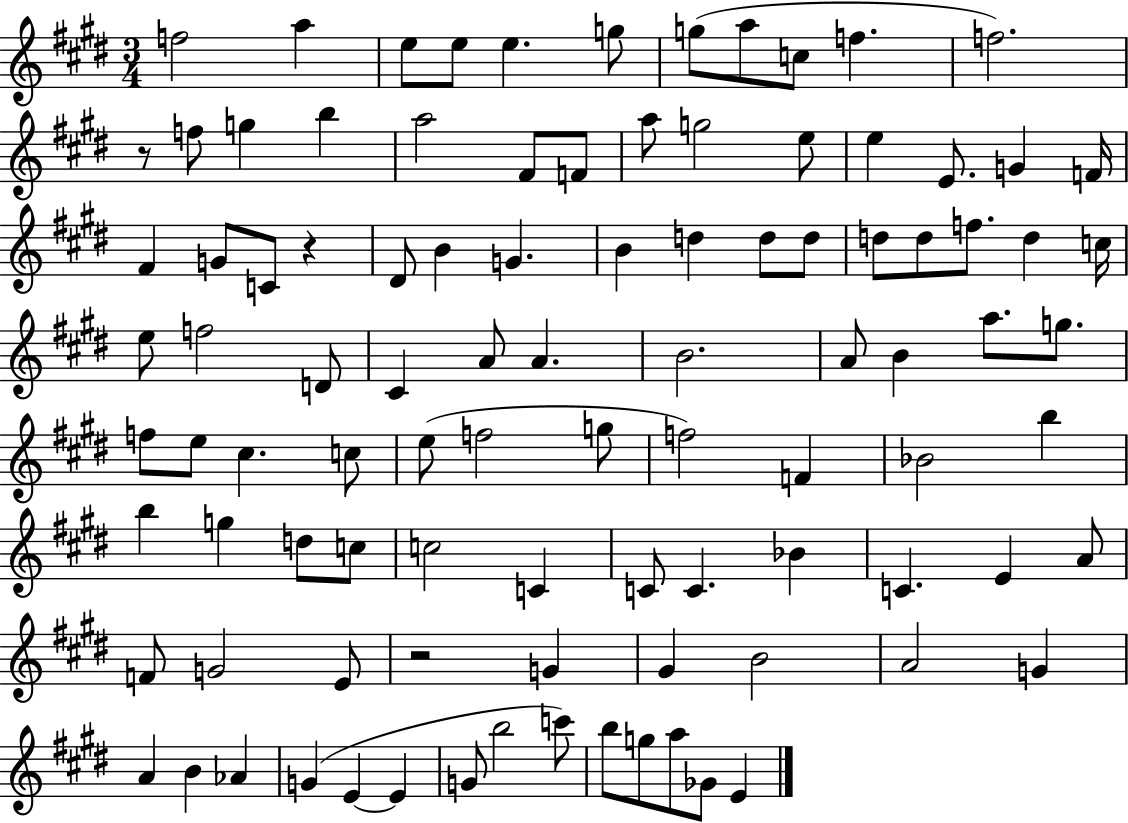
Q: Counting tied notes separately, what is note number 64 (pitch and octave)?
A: D5